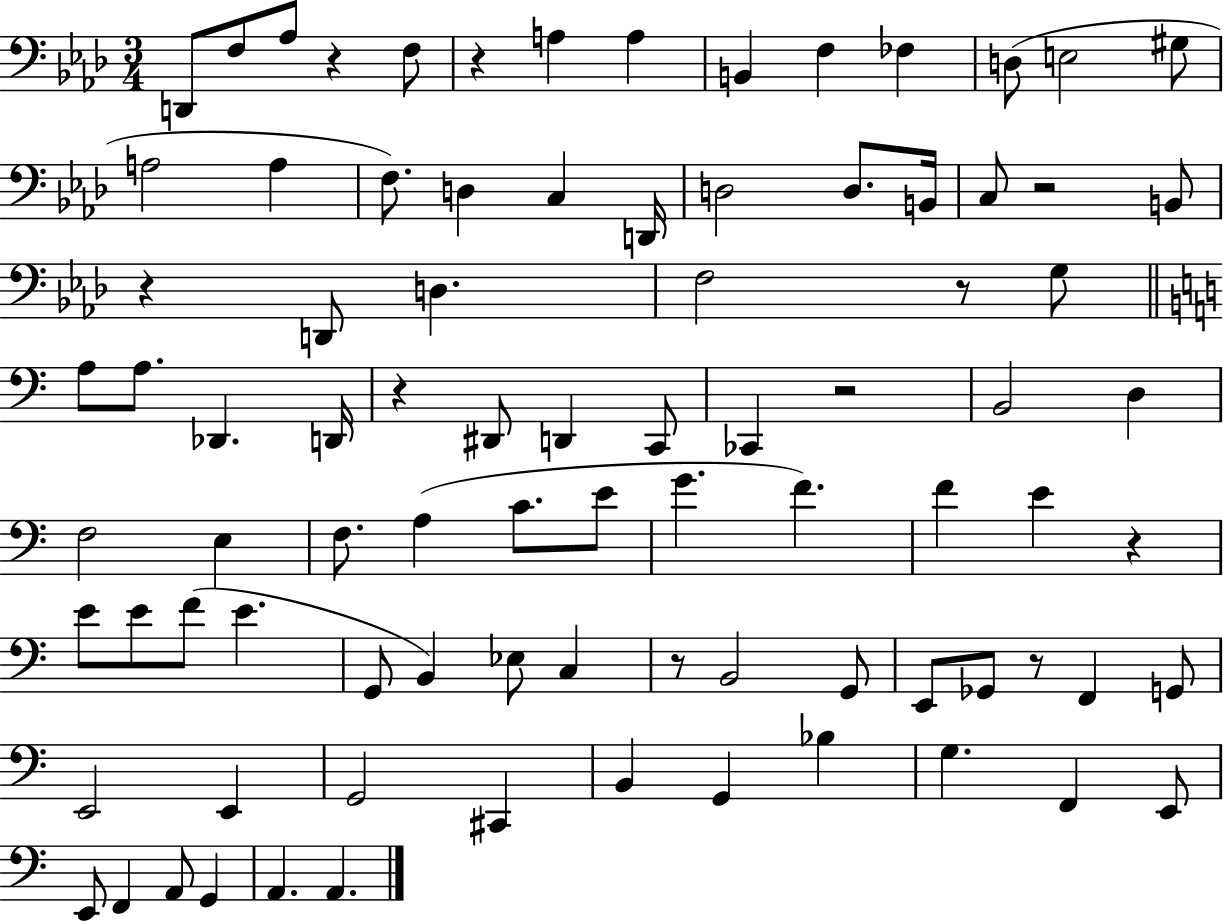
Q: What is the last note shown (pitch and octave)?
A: A2